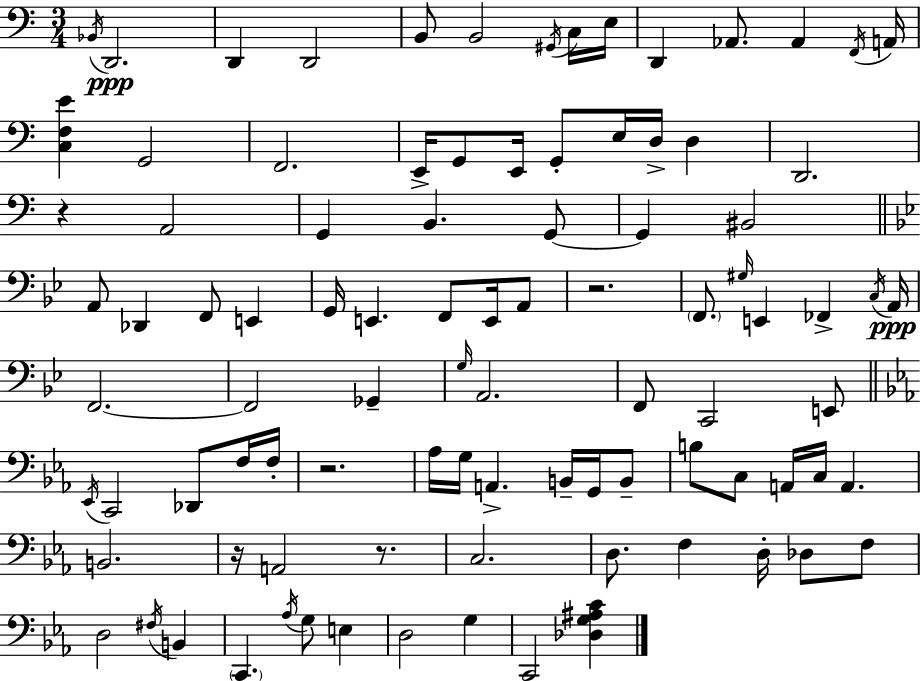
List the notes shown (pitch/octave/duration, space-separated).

{Bb2/s} D2/h. D2/q D2/h B2/e B2/h {G#2/s} C3/s E3/s D2/q Ab2/e. Ab2/q {F2/s} A2/s [C3,F3,E4]/q G2/h F2/h. E2/s G2/e E2/s G2/e E3/s D3/s D3/q D2/h. R/q A2/h G2/q B2/q. G2/e G2/q B#2/h A2/e Db2/q F2/e E2/q G2/s E2/q. F2/e E2/s A2/e R/h. F2/e. {G#3/s} E2/q Fb2/q {C3/s} A2/s F2/h. F2/h Gb2/q {G3/s} A2/h. F2/e C2/h E2/e {Eb2/s} C2/h Db2/e F3/s F3/s R/h. Ab3/s G3/s A2/q. B2/s G2/s B2/e B3/e C3/e A2/s C3/s A2/q. B2/h. R/s A2/h R/e. C3/h. D3/e. F3/q D3/s Db3/e F3/e D3/h {F#3/s} B2/q C2/q. {Ab3/s} G3/e E3/q D3/h G3/q C2/h [Db3,G3,A#3,C4]/q